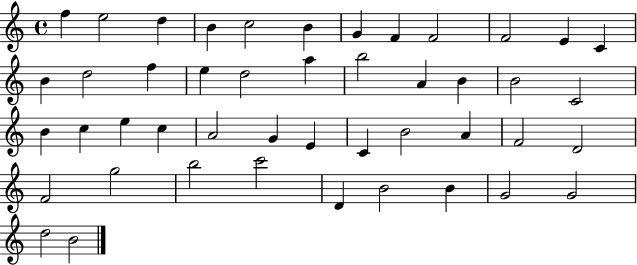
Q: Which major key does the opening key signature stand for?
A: C major